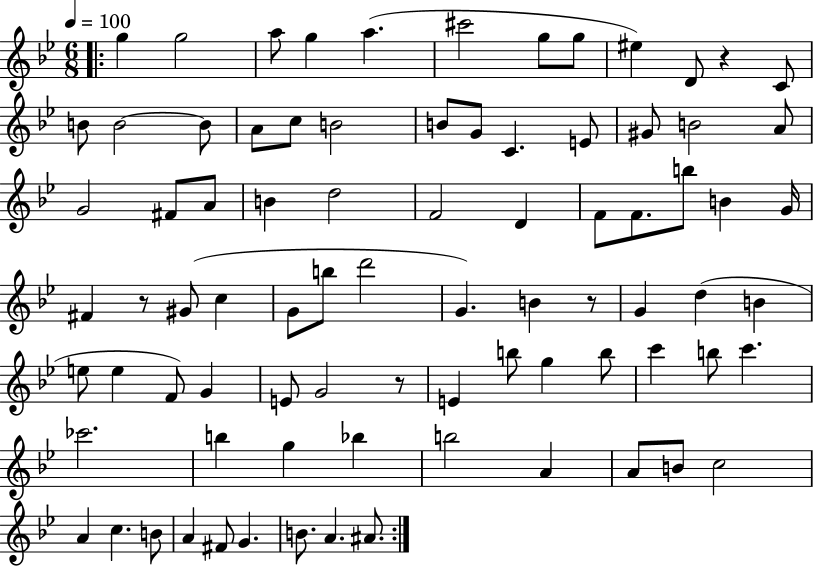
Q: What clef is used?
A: treble